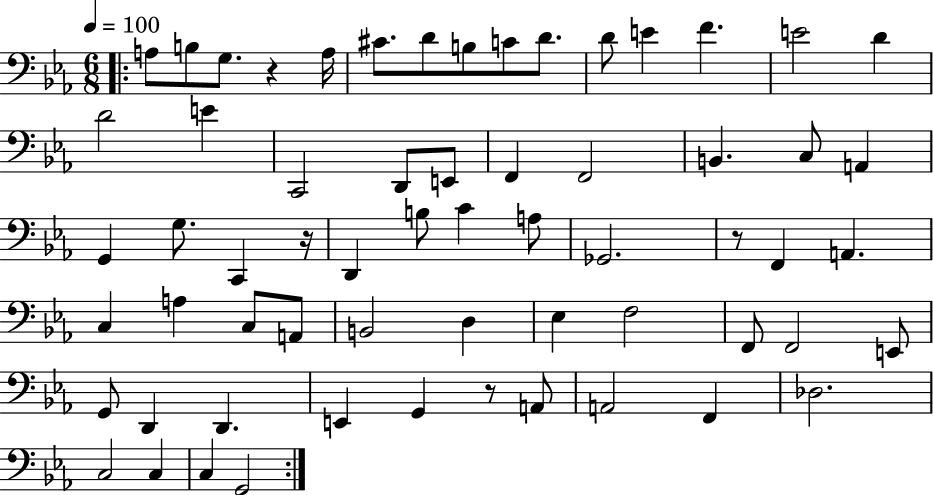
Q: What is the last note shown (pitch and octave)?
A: G2